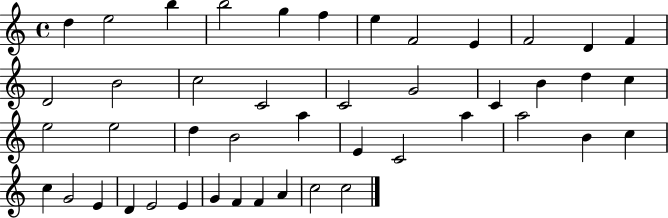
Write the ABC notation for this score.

X:1
T:
M:C
L:1/8
K:C
d2 e4 b2 | b4 g2 f2 | e2 F4 E2 | F4 D2 F2 |
D4 B4 | c4 C4 | C4 G4 | C2 B2 d2 c2 |
e4 e4 | d2 B4 a2 | E2 C4 a2 | a4 B2 c2 |
c2 G4 E2 | D2 E4 E2 | G2 F2 F2 A2 | c4 c4 |]